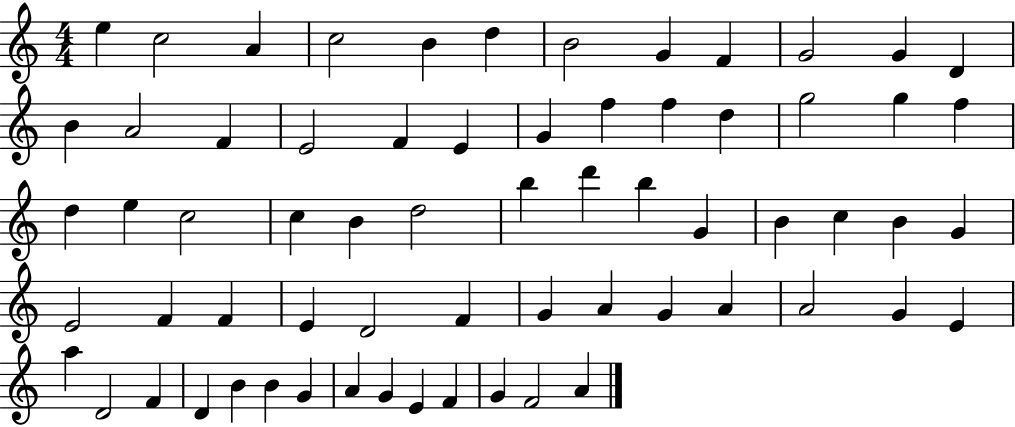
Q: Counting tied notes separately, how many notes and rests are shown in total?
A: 66